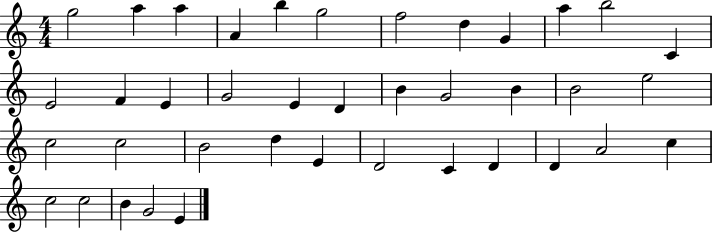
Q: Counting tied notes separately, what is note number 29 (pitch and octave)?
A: D4